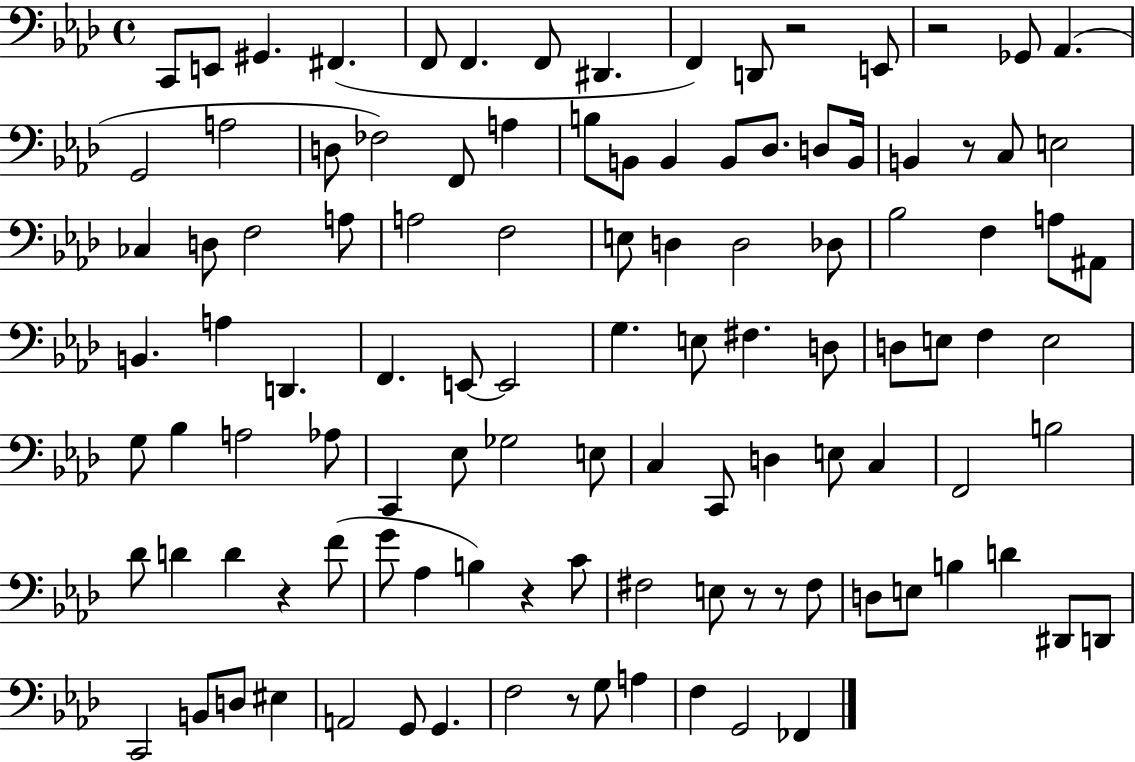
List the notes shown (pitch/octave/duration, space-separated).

C2/e E2/e G#2/q. F#2/q. F2/e F2/q. F2/e D#2/q. F2/q D2/e R/h E2/e R/h Gb2/e Ab2/q. G2/h A3/h D3/e Fb3/h F2/e A3/q B3/e B2/e B2/q B2/e Db3/e. D3/e B2/s B2/q R/e C3/e E3/h Cb3/q D3/e F3/h A3/e A3/h F3/h E3/e D3/q D3/h Db3/e Bb3/h F3/q A3/e A#2/e B2/q. A3/q D2/q. F2/q. E2/e E2/h G3/q. E3/e F#3/q. D3/e D3/e E3/e F3/q E3/h G3/e Bb3/q A3/h Ab3/e C2/q Eb3/e Gb3/h E3/e C3/q C2/e D3/q E3/e C3/q F2/h B3/h Db4/e D4/q D4/q R/q F4/e G4/e Ab3/q B3/q R/q C4/e F#3/h E3/e R/e R/e F#3/e D3/e E3/e B3/q D4/q D#2/e D2/e C2/h B2/e D3/e E#3/q A2/h G2/e G2/q. F3/h R/e G3/e A3/q F3/q G2/h Fb2/q